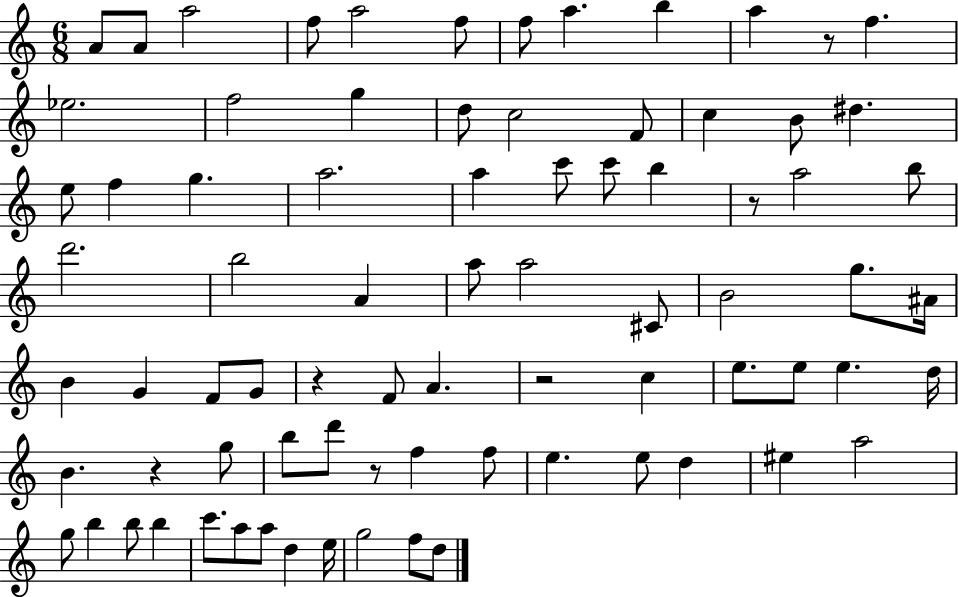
{
  \clef treble
  \numericTimeSignature
  \time 6/8
  \key c \major
  a'8 a'8 a''2 | f''8 a''2 f''8 | f''8 a''4. b''4 | a''4 r8 f''4. | \break ees''2. | f''2 g''4 | d''8 c''2 f'8 | c''4 b'8 dis''4. | \break e''8 f''4 g''4. | a''2. | a''4 c'''8 c'''8 b''4 | r8 a''2 b''8 | \break d'''2. | b''2 a'4 | a''8 a''2 cis'8 | b'2 g''8. ais'16 | \break b'4 g'4 f'8 g'8 | r4 f'8 a'4. | r2 c''4 | e''8. e''8 e''4. d''16 | \break b'4. r4 g''8 | b''8 d'''8 r8 f''4 f''8 | e''4. e''8 d''4 | eis''4 a''2 | \break g''8 b''4 b''8 b''4 | c'''8. a''8 a''8 d''4 e''16 | g''2 f''8 d''8 | \bar "|."
}